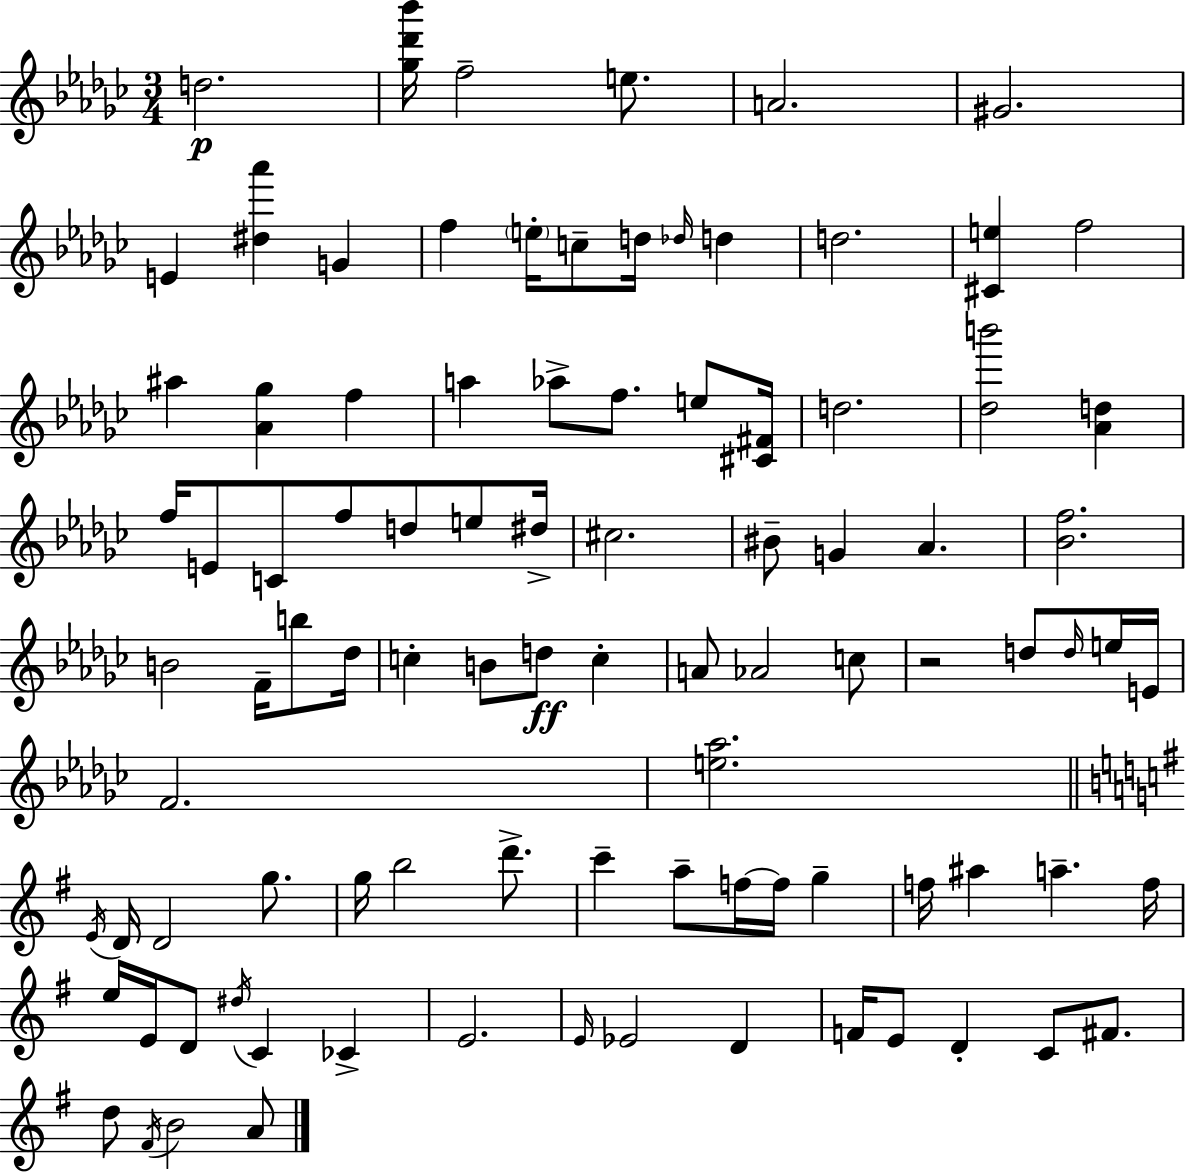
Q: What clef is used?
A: treble